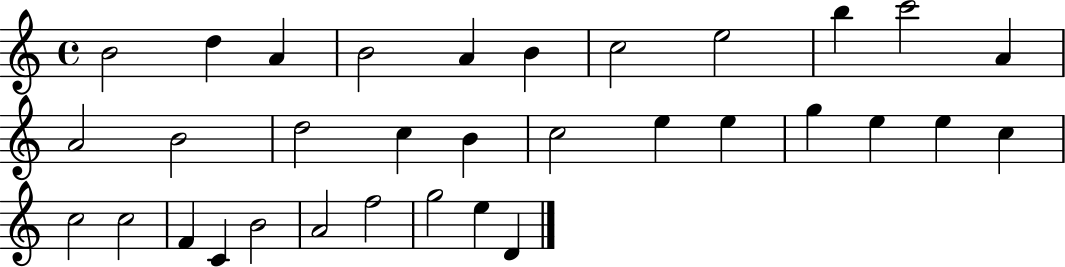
B4/h D5/q A4/q B4/h A4/q B4/q C5/h E5/h B5/q C6/h A4/q A4/h B4/h D5/h C5/q B4/q C5/h E5/q E5/q G5/q E5/q E5/q C5/q C5/h C5/h F4/q C4/q B4/h A4/h F5/h G5/h E5/q D4/q